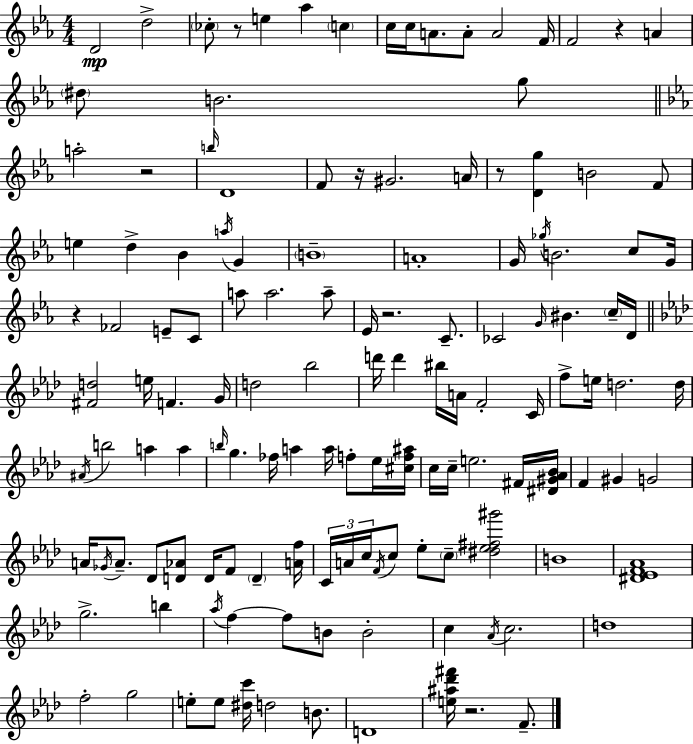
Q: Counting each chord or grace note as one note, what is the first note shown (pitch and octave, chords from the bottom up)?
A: D4